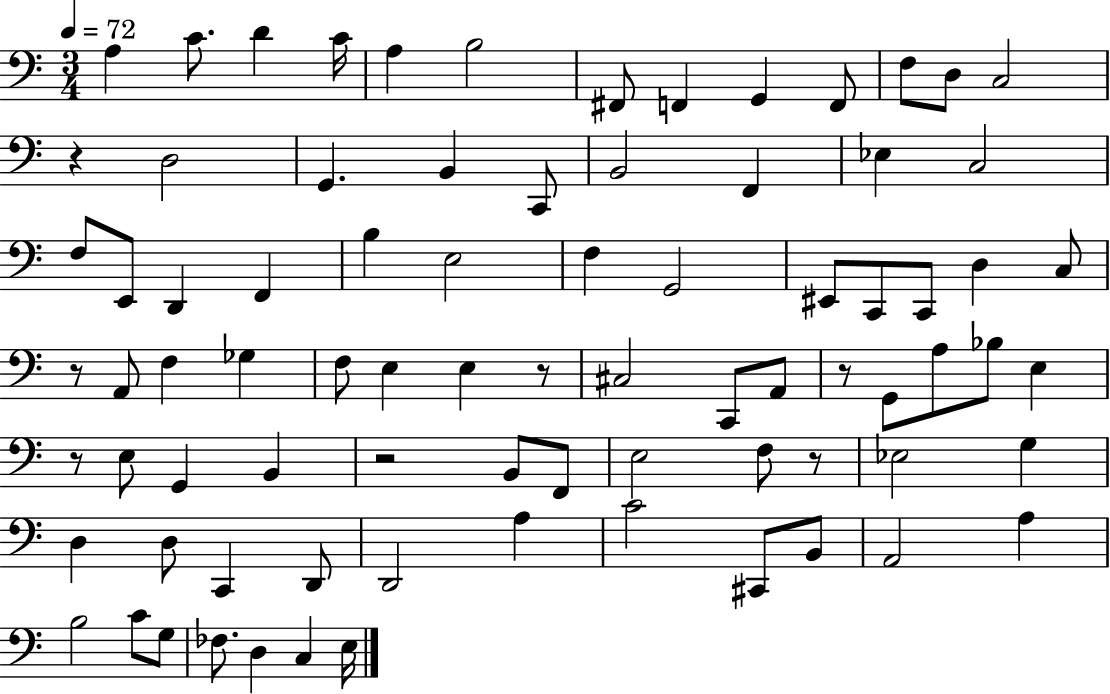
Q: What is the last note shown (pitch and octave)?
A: E3